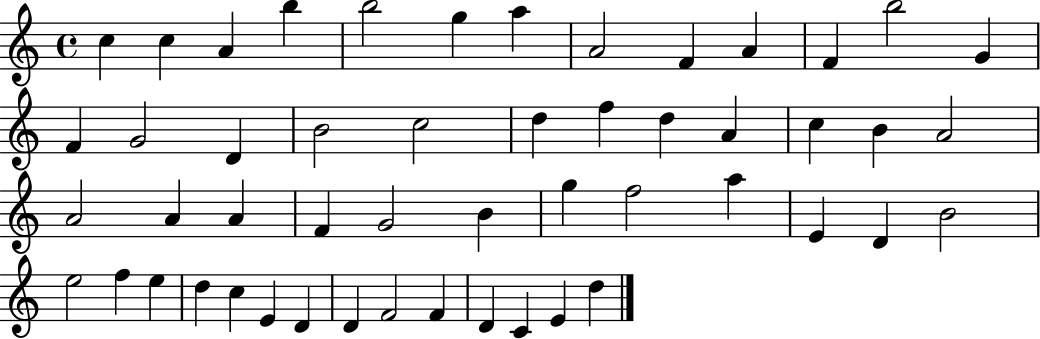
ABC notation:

X:1
T:
M:C
L:1/8
K:C
c2 c2 A2 b2 | b4 g2 a2 | A4 F2 A2 | F2 b4 G2 |
F2 G4 D2 | B4 c4 | d2 f2 d2 A2 | c2 B2 A4 |
A4 A2 A2 | F2 G4 B2 | g2 f4 a2 | E2 D2 B4 |
e4 f2 e2 | d2 c2 E2 D2 | D2 F4 F2 | D2 C2 E2 d2 |]